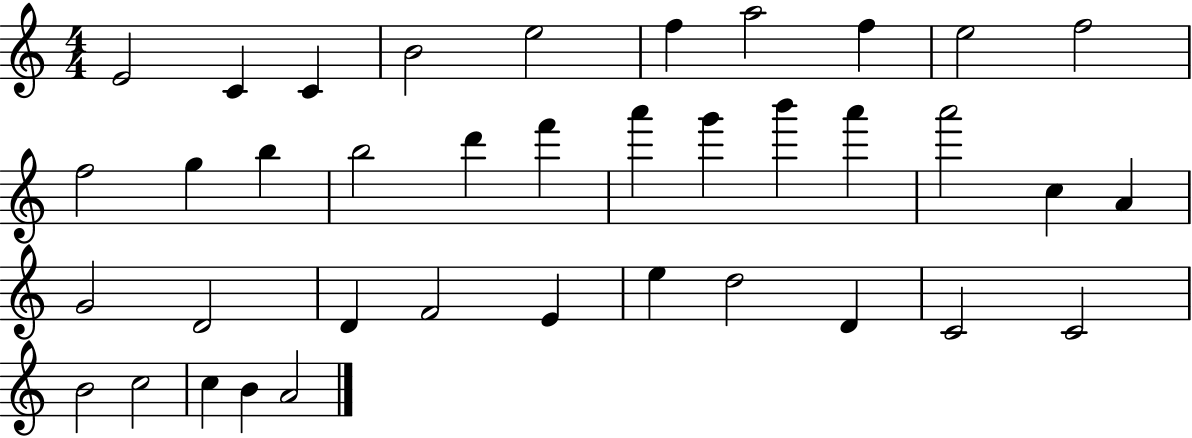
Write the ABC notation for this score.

X:1
T:
M:4/4
L:1/8
K:C
E4 C2 C2 | B4 e4 | f2 a4 f2 | e4 f4 |
f4 g2 b2 | b4 d'2 f'2 | a'2 g'2 b'2 a'2 | a'4 c2 A2 |
G4 D4 | D2 F4 E2 | e2 d4 D2 | C4 C4 |
B4 c4 | c2 B2 A4 |]